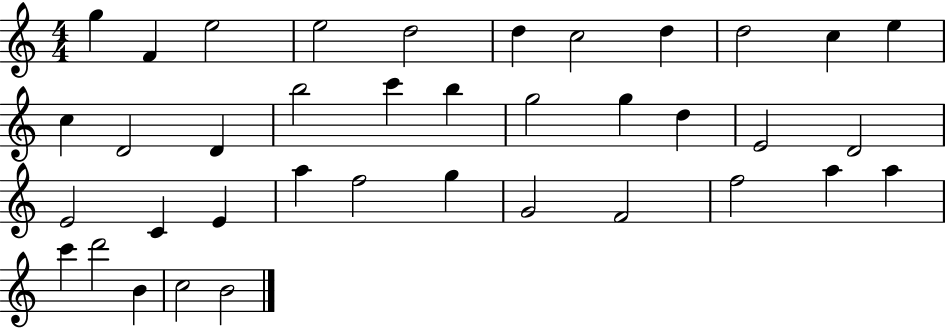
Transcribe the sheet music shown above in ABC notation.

X:1
T:
M:4/4
L:1/8
K:C
g2 F2 e4 | e4 d4 | d2 c4 d2 | d4 c2 e2 |
c2 D4 D2 | b4 c'2 b2 | g4 g2 d2 | E4 D4 |
E4 C2 E2 | a2 f4 g2 | G4 F4 | f4 a2 a2 |
c'2 d'4 B2 | c4 B4 |]